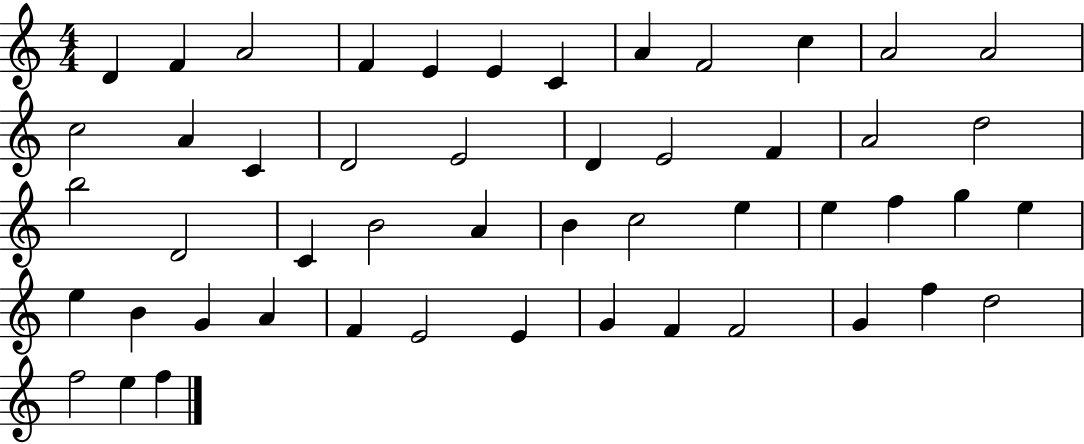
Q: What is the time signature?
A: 4/4